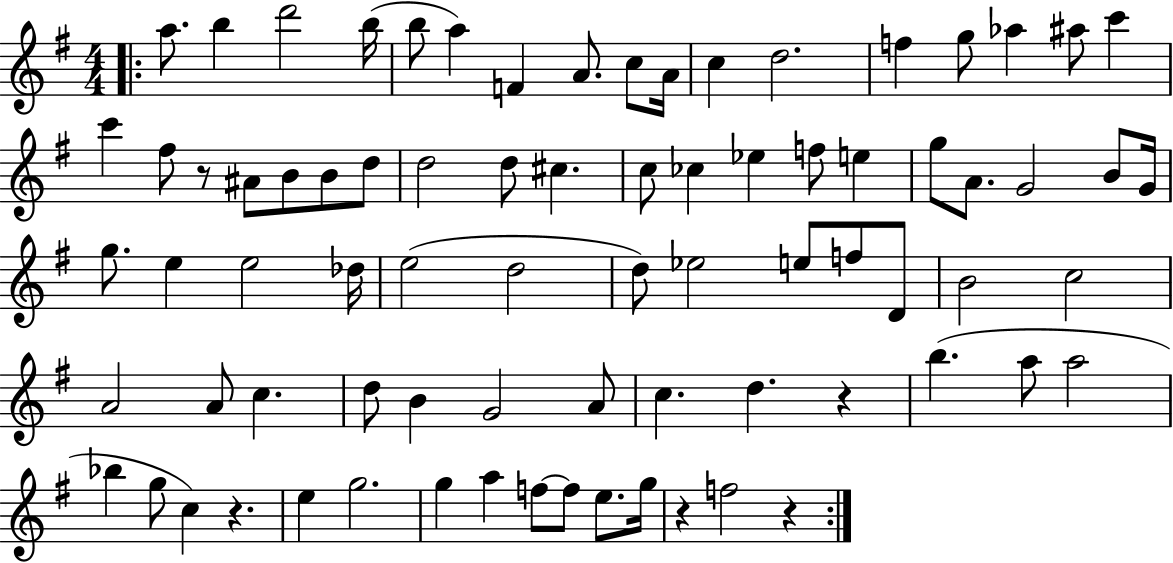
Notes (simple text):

A5/e. B5/q D6/h B5/s B5/e A5/q F4/q A4/e. C5/e A4/s C5/q D5/h. F5/q G5/e Ab5/q A#5/e C6/q C6/q F#5/e R/e A#4/e B4/e B4/e D5/e D5/h D5/e C#5/q. C5/e Cb5/q Eb5/q F5/e E5/q G5/e A4/e. G4/h B4/e G4/s G5/e. E5/q E5/h Db5/s E5/h D5/h D5/e Eb5/h E5/e F5/e D4/e B4/h C5/h A4/h A4/e C5/q. D5/e B4/q G4/h A4/e C5/q. D5/q. R/q B5/q. A5/e A5/h Bb5/q G5/e C5/q R/q. E5/q G5/h. G5/q A5/q F5/e F5/e E5/e. G5/s R/q F5/h R/q